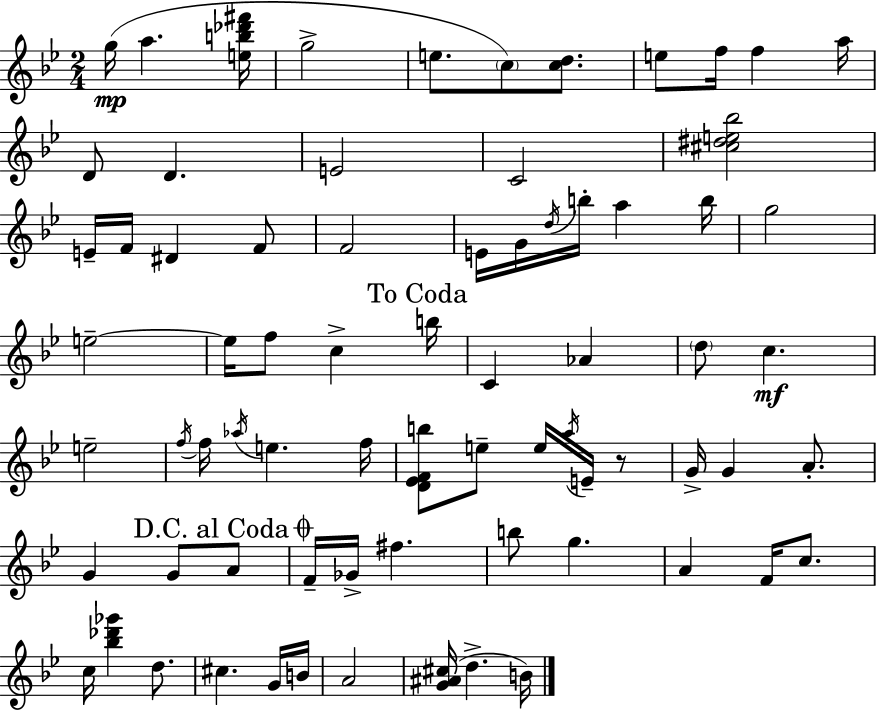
X:1
T:
M:2/4
L:1/8
K:Bb
(!mp!g/2 a3 [=e=b_d'^f']/2 | !accent!g4 | =e3/2 c) [cd]3/2 | =e f/2 f2 a/2 |
D D3 | =E4 | C4 | [^c^d=eb]4 |
!tenuto!=E/2 F/2 ^D2 F | F4 | =E/2 G/2 {/d/2} .=b/2 a2 =b/2 | g4 |
!tenuto!=e4- | =e/2 f !accent!c2 =b/2 "^To Coda"| C2 _A2 | d !mf!c3 |
!tenuto!=e4 | {/f/2} f/2 {/_a/2} =e3 f/2 | [DEF=b] !tenuto!=e =e/2 {/a/2} !tenuto!=E/2 z | !accent!G/2 G2 .A3/2 |
G2 G A "^D.C. al Coda"| !coda!!tenuto!F/2 !accent!_G/2 ^f3 | =b g3 | A2 F/2 c3/2 |
c/2 [b_d'_g']2 =d3/2 | ^c3 G/2 =B/2 | A4 | ([G^A^c]/2 !accent!d3 =B/2) |]